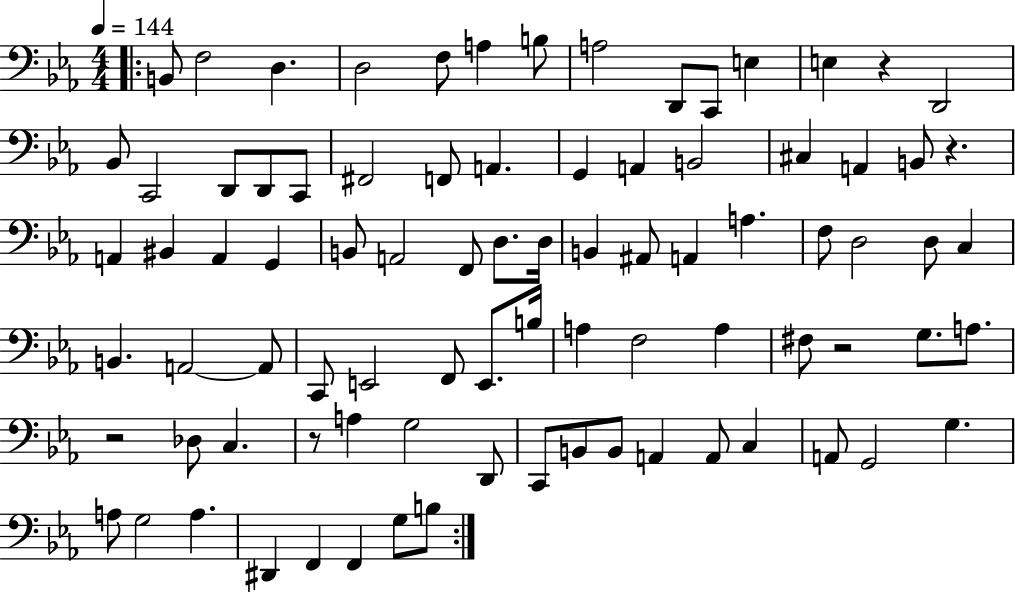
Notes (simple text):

B2/e F3/h D3/q. D3/h F3/e A3/q B3/e A3/h D2/e C2/e E3/q E3/q R/q D2/h Bb2/e C2/h D2/e D2/e C2/e F#2/h F2/e A2/q. G2/q A2/q B2/h C#3/q A2/q B2/e R/q. A2/q B#2/q A2/q G2/q B2/e A2/h F2/e D3/e. D3/s B2/q A#2/e A2/q A3/q. F3/e D3/h D3/e C3/q B2/q. A2/h A2/e C2/e E2/h F2/e E2/e. B3/s A3/q F3/h A3/q F#3/e R/h G3/e. A3/e. R/h Db3/e C3/q. R/e A3/q G3/h D2/e C2/e B2/e B2/e A2/q A2/e C3/q A2/e G2/h G3/q. A3/e G3/h A3/q. D#2/q F2/q F2/q G3/e B3/e